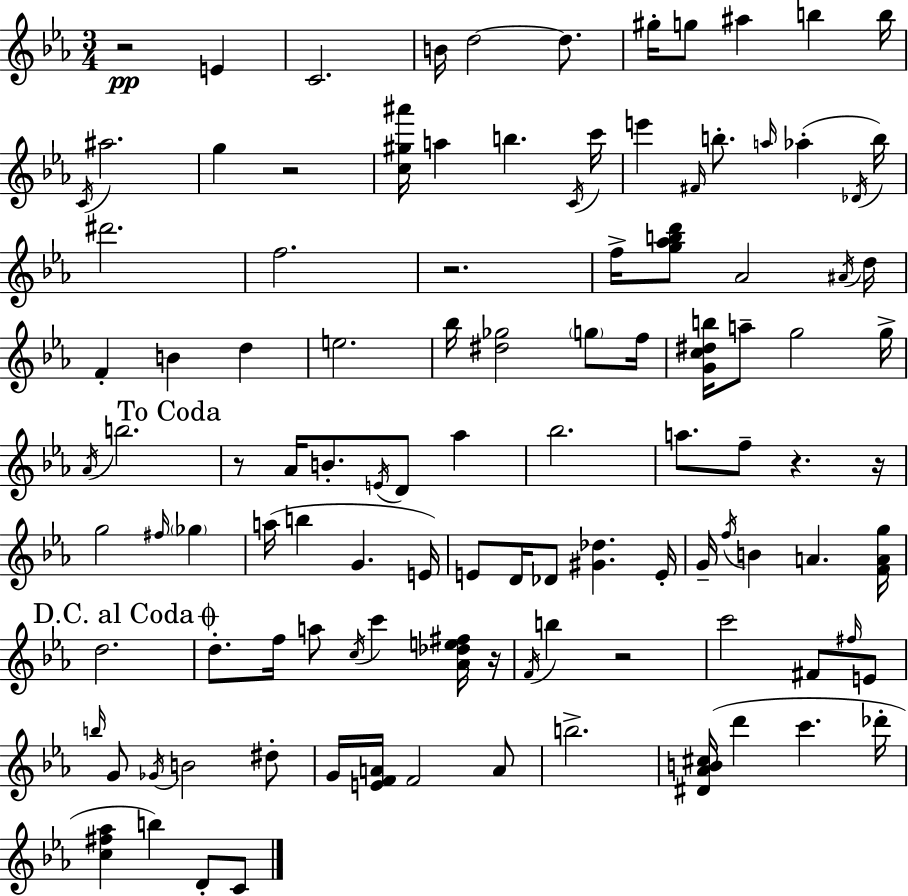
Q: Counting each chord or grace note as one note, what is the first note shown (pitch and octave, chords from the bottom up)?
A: E4